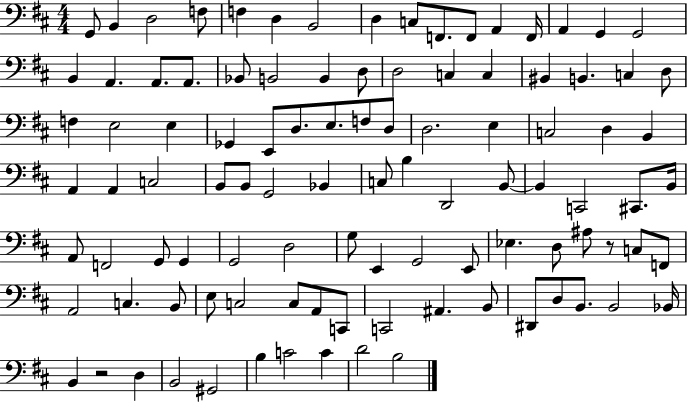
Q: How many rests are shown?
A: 2